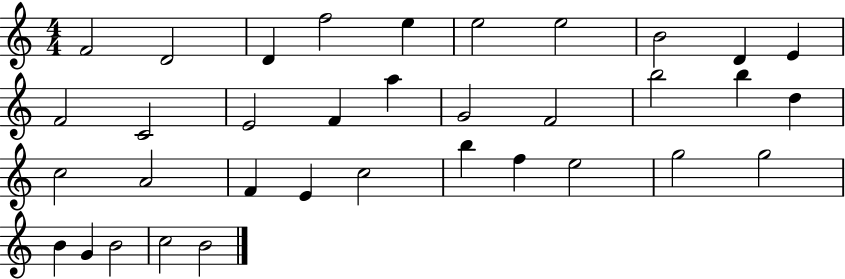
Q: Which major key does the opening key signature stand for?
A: C major